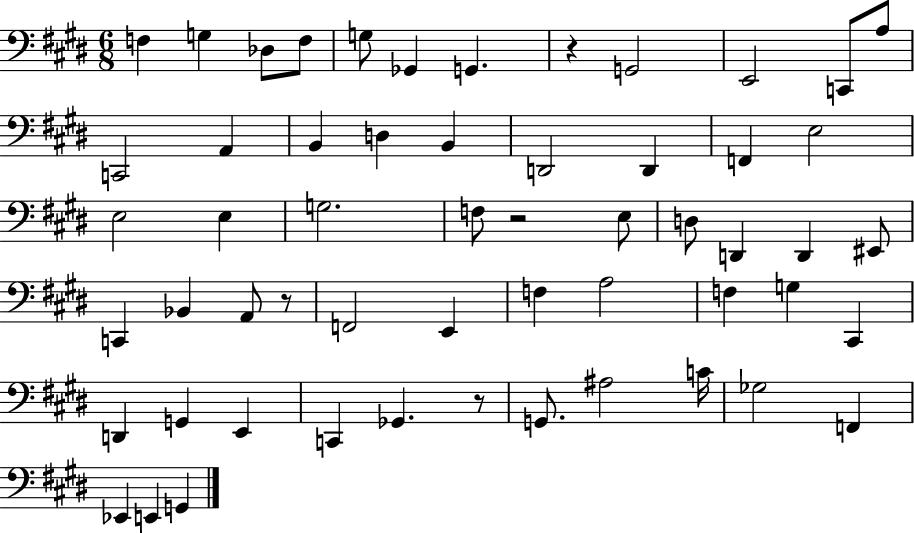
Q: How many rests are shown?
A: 4